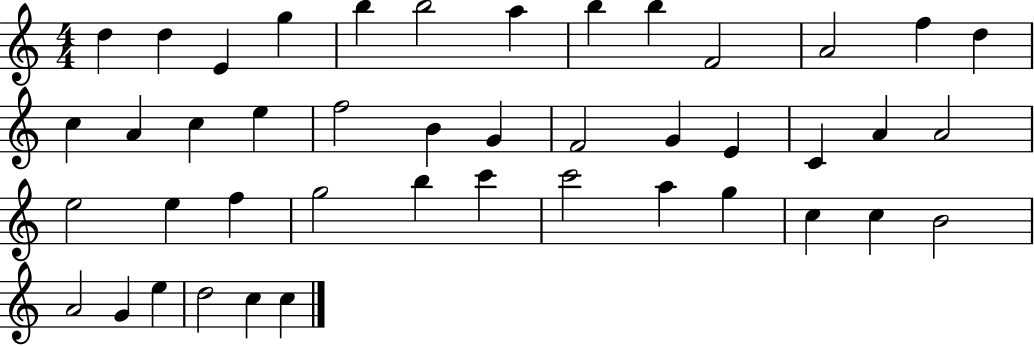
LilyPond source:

{
  \clef treble
  \numericTimeSignature
  \time 4/4
  \key c \major
  d''4 d''4 e'4 g''4 | b''4 b''2 a''4 | b''4 b''4 f'2 | a'2 f''4 d''4 | \break c''4 a'4 c''4 e''4 | f''2 b'4 g'4 | f'2 g'4 e'4 | c'4 a'4 a'2 | \break e''2 e''4 f''4 | g''2 b''4 c'''4 | c'''2 a''4 g''4 | c''4 c''4 b'2 | \break a'2 g'4 e''4 | d''2 c''4 c''4 | \bar "|."
}